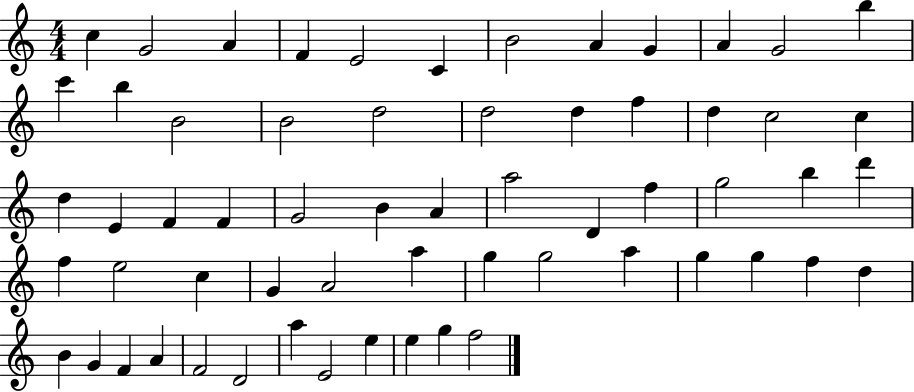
C5/q G4/h A4/q F4/q E4/h C4/q B4/h A4/q G4/q A4/q G4/h B5/q C6/q B5/q B4/h B4/h D5/h D5/h D5/q F5/q D5/q C5/h C5/q D5/q E4/q F4/q F4/q G4/h B4/q A4/q A5/h D4/q F5/q G5/h B5/q D6/q F5/q E5/h C5/q G4/q A4/h A5/q G5/q G5/h A5/q G5/q G5/q F5/q D5/q B4/q G4/q F4/q A4/q F4/h D4/h A5/q E4/h E5/q E5/q G5/q F5/h